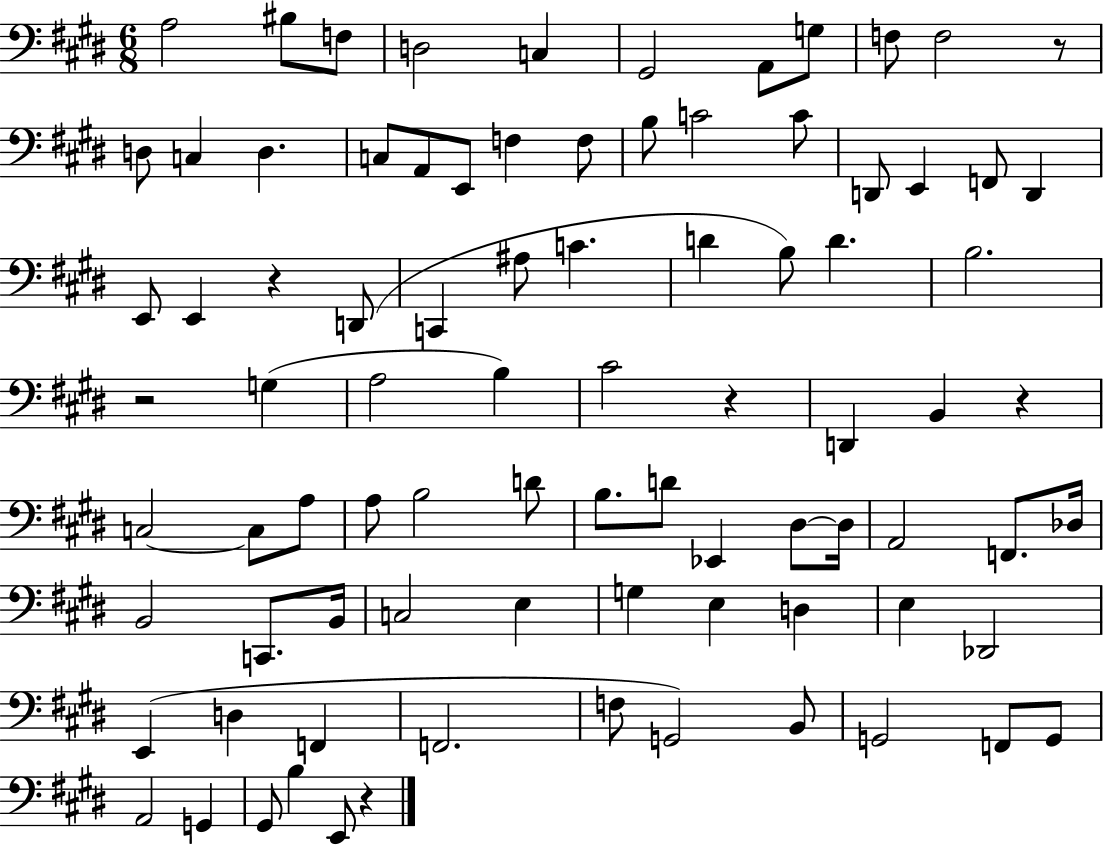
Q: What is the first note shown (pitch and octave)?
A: A3